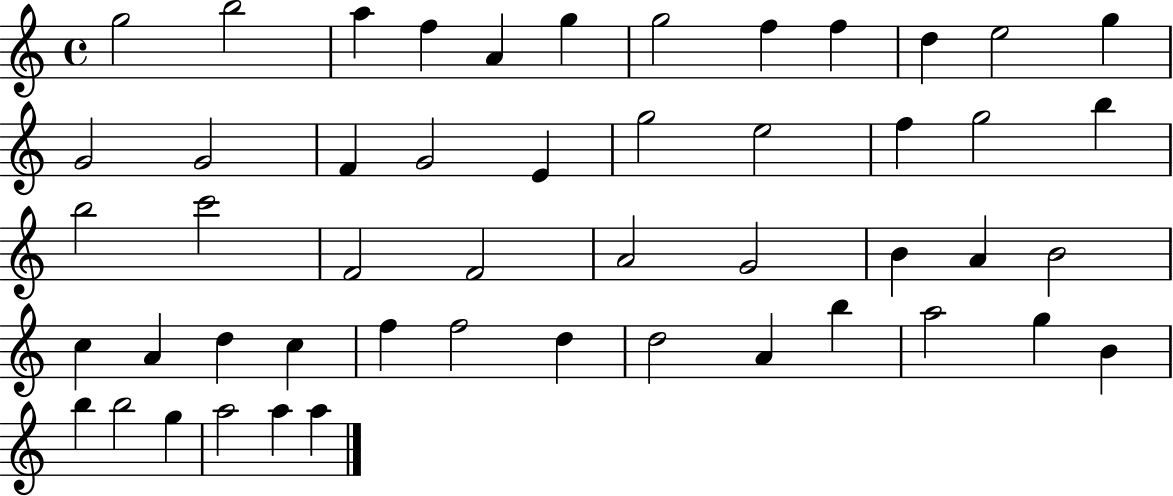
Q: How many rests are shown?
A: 0